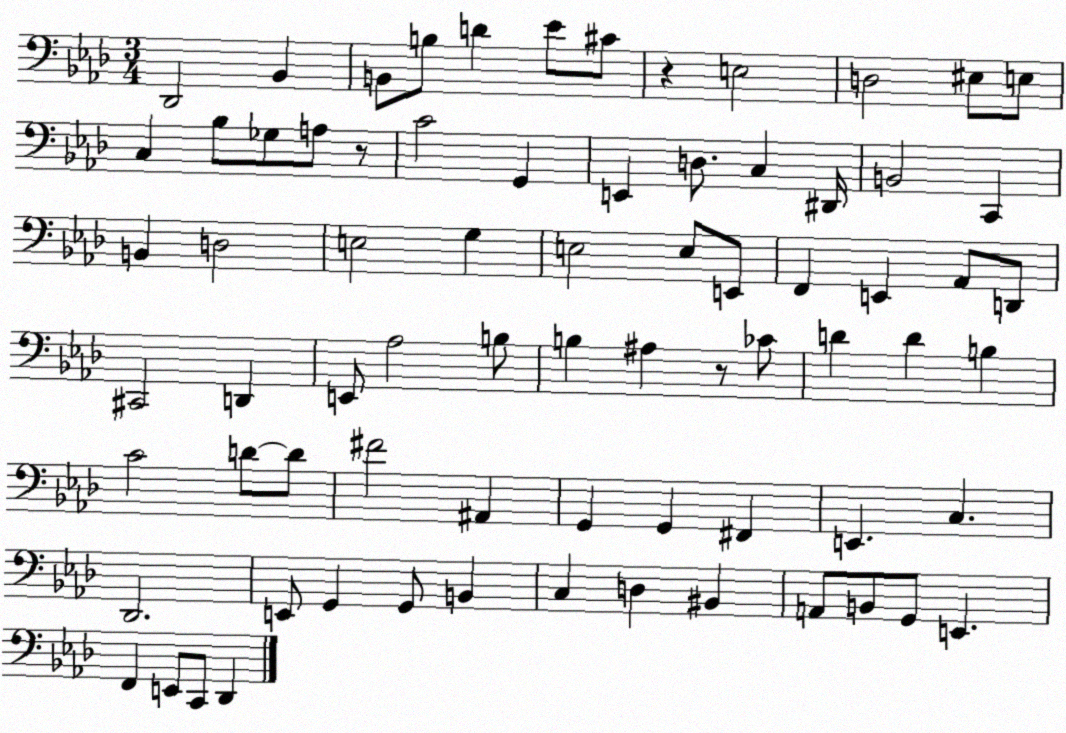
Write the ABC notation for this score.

X:1
T:
M:3/4
L:1/8
K:Ab clef=bass
D,,4 B,,2 | =B,, =B, =D2 E ^C | z2 =E,4 | =D,4 ^E, =E, |
C,2 B, _G, =A, z | C4 G,,2 | =E,,2 =D,3/2 C,2 ^D,,/2 | =B,,4 C,,2 |
=B,,2 =D,4 | =E,4 G,2 | =E,4 =E, =E,, | F,,2 =E,,2 A,, =D,, |
^C,,4 =D,,2 | =E,, A,4 =B, | =B,2 ^A,2 z _C | =D2 =D2 =B,2 |
C4 =D- =D | ^F4 ^A,,2 | G,,2 G,,2 ^F,,2 | =E,,3 C,3 |
D,,6 | =E,, G,,2 G,, =B,,2 | C,2 =D,2 ^B,,2 | =A,, =B,, G,, =E,,3 |
F,,2 =E,, C,, D,,2 |]